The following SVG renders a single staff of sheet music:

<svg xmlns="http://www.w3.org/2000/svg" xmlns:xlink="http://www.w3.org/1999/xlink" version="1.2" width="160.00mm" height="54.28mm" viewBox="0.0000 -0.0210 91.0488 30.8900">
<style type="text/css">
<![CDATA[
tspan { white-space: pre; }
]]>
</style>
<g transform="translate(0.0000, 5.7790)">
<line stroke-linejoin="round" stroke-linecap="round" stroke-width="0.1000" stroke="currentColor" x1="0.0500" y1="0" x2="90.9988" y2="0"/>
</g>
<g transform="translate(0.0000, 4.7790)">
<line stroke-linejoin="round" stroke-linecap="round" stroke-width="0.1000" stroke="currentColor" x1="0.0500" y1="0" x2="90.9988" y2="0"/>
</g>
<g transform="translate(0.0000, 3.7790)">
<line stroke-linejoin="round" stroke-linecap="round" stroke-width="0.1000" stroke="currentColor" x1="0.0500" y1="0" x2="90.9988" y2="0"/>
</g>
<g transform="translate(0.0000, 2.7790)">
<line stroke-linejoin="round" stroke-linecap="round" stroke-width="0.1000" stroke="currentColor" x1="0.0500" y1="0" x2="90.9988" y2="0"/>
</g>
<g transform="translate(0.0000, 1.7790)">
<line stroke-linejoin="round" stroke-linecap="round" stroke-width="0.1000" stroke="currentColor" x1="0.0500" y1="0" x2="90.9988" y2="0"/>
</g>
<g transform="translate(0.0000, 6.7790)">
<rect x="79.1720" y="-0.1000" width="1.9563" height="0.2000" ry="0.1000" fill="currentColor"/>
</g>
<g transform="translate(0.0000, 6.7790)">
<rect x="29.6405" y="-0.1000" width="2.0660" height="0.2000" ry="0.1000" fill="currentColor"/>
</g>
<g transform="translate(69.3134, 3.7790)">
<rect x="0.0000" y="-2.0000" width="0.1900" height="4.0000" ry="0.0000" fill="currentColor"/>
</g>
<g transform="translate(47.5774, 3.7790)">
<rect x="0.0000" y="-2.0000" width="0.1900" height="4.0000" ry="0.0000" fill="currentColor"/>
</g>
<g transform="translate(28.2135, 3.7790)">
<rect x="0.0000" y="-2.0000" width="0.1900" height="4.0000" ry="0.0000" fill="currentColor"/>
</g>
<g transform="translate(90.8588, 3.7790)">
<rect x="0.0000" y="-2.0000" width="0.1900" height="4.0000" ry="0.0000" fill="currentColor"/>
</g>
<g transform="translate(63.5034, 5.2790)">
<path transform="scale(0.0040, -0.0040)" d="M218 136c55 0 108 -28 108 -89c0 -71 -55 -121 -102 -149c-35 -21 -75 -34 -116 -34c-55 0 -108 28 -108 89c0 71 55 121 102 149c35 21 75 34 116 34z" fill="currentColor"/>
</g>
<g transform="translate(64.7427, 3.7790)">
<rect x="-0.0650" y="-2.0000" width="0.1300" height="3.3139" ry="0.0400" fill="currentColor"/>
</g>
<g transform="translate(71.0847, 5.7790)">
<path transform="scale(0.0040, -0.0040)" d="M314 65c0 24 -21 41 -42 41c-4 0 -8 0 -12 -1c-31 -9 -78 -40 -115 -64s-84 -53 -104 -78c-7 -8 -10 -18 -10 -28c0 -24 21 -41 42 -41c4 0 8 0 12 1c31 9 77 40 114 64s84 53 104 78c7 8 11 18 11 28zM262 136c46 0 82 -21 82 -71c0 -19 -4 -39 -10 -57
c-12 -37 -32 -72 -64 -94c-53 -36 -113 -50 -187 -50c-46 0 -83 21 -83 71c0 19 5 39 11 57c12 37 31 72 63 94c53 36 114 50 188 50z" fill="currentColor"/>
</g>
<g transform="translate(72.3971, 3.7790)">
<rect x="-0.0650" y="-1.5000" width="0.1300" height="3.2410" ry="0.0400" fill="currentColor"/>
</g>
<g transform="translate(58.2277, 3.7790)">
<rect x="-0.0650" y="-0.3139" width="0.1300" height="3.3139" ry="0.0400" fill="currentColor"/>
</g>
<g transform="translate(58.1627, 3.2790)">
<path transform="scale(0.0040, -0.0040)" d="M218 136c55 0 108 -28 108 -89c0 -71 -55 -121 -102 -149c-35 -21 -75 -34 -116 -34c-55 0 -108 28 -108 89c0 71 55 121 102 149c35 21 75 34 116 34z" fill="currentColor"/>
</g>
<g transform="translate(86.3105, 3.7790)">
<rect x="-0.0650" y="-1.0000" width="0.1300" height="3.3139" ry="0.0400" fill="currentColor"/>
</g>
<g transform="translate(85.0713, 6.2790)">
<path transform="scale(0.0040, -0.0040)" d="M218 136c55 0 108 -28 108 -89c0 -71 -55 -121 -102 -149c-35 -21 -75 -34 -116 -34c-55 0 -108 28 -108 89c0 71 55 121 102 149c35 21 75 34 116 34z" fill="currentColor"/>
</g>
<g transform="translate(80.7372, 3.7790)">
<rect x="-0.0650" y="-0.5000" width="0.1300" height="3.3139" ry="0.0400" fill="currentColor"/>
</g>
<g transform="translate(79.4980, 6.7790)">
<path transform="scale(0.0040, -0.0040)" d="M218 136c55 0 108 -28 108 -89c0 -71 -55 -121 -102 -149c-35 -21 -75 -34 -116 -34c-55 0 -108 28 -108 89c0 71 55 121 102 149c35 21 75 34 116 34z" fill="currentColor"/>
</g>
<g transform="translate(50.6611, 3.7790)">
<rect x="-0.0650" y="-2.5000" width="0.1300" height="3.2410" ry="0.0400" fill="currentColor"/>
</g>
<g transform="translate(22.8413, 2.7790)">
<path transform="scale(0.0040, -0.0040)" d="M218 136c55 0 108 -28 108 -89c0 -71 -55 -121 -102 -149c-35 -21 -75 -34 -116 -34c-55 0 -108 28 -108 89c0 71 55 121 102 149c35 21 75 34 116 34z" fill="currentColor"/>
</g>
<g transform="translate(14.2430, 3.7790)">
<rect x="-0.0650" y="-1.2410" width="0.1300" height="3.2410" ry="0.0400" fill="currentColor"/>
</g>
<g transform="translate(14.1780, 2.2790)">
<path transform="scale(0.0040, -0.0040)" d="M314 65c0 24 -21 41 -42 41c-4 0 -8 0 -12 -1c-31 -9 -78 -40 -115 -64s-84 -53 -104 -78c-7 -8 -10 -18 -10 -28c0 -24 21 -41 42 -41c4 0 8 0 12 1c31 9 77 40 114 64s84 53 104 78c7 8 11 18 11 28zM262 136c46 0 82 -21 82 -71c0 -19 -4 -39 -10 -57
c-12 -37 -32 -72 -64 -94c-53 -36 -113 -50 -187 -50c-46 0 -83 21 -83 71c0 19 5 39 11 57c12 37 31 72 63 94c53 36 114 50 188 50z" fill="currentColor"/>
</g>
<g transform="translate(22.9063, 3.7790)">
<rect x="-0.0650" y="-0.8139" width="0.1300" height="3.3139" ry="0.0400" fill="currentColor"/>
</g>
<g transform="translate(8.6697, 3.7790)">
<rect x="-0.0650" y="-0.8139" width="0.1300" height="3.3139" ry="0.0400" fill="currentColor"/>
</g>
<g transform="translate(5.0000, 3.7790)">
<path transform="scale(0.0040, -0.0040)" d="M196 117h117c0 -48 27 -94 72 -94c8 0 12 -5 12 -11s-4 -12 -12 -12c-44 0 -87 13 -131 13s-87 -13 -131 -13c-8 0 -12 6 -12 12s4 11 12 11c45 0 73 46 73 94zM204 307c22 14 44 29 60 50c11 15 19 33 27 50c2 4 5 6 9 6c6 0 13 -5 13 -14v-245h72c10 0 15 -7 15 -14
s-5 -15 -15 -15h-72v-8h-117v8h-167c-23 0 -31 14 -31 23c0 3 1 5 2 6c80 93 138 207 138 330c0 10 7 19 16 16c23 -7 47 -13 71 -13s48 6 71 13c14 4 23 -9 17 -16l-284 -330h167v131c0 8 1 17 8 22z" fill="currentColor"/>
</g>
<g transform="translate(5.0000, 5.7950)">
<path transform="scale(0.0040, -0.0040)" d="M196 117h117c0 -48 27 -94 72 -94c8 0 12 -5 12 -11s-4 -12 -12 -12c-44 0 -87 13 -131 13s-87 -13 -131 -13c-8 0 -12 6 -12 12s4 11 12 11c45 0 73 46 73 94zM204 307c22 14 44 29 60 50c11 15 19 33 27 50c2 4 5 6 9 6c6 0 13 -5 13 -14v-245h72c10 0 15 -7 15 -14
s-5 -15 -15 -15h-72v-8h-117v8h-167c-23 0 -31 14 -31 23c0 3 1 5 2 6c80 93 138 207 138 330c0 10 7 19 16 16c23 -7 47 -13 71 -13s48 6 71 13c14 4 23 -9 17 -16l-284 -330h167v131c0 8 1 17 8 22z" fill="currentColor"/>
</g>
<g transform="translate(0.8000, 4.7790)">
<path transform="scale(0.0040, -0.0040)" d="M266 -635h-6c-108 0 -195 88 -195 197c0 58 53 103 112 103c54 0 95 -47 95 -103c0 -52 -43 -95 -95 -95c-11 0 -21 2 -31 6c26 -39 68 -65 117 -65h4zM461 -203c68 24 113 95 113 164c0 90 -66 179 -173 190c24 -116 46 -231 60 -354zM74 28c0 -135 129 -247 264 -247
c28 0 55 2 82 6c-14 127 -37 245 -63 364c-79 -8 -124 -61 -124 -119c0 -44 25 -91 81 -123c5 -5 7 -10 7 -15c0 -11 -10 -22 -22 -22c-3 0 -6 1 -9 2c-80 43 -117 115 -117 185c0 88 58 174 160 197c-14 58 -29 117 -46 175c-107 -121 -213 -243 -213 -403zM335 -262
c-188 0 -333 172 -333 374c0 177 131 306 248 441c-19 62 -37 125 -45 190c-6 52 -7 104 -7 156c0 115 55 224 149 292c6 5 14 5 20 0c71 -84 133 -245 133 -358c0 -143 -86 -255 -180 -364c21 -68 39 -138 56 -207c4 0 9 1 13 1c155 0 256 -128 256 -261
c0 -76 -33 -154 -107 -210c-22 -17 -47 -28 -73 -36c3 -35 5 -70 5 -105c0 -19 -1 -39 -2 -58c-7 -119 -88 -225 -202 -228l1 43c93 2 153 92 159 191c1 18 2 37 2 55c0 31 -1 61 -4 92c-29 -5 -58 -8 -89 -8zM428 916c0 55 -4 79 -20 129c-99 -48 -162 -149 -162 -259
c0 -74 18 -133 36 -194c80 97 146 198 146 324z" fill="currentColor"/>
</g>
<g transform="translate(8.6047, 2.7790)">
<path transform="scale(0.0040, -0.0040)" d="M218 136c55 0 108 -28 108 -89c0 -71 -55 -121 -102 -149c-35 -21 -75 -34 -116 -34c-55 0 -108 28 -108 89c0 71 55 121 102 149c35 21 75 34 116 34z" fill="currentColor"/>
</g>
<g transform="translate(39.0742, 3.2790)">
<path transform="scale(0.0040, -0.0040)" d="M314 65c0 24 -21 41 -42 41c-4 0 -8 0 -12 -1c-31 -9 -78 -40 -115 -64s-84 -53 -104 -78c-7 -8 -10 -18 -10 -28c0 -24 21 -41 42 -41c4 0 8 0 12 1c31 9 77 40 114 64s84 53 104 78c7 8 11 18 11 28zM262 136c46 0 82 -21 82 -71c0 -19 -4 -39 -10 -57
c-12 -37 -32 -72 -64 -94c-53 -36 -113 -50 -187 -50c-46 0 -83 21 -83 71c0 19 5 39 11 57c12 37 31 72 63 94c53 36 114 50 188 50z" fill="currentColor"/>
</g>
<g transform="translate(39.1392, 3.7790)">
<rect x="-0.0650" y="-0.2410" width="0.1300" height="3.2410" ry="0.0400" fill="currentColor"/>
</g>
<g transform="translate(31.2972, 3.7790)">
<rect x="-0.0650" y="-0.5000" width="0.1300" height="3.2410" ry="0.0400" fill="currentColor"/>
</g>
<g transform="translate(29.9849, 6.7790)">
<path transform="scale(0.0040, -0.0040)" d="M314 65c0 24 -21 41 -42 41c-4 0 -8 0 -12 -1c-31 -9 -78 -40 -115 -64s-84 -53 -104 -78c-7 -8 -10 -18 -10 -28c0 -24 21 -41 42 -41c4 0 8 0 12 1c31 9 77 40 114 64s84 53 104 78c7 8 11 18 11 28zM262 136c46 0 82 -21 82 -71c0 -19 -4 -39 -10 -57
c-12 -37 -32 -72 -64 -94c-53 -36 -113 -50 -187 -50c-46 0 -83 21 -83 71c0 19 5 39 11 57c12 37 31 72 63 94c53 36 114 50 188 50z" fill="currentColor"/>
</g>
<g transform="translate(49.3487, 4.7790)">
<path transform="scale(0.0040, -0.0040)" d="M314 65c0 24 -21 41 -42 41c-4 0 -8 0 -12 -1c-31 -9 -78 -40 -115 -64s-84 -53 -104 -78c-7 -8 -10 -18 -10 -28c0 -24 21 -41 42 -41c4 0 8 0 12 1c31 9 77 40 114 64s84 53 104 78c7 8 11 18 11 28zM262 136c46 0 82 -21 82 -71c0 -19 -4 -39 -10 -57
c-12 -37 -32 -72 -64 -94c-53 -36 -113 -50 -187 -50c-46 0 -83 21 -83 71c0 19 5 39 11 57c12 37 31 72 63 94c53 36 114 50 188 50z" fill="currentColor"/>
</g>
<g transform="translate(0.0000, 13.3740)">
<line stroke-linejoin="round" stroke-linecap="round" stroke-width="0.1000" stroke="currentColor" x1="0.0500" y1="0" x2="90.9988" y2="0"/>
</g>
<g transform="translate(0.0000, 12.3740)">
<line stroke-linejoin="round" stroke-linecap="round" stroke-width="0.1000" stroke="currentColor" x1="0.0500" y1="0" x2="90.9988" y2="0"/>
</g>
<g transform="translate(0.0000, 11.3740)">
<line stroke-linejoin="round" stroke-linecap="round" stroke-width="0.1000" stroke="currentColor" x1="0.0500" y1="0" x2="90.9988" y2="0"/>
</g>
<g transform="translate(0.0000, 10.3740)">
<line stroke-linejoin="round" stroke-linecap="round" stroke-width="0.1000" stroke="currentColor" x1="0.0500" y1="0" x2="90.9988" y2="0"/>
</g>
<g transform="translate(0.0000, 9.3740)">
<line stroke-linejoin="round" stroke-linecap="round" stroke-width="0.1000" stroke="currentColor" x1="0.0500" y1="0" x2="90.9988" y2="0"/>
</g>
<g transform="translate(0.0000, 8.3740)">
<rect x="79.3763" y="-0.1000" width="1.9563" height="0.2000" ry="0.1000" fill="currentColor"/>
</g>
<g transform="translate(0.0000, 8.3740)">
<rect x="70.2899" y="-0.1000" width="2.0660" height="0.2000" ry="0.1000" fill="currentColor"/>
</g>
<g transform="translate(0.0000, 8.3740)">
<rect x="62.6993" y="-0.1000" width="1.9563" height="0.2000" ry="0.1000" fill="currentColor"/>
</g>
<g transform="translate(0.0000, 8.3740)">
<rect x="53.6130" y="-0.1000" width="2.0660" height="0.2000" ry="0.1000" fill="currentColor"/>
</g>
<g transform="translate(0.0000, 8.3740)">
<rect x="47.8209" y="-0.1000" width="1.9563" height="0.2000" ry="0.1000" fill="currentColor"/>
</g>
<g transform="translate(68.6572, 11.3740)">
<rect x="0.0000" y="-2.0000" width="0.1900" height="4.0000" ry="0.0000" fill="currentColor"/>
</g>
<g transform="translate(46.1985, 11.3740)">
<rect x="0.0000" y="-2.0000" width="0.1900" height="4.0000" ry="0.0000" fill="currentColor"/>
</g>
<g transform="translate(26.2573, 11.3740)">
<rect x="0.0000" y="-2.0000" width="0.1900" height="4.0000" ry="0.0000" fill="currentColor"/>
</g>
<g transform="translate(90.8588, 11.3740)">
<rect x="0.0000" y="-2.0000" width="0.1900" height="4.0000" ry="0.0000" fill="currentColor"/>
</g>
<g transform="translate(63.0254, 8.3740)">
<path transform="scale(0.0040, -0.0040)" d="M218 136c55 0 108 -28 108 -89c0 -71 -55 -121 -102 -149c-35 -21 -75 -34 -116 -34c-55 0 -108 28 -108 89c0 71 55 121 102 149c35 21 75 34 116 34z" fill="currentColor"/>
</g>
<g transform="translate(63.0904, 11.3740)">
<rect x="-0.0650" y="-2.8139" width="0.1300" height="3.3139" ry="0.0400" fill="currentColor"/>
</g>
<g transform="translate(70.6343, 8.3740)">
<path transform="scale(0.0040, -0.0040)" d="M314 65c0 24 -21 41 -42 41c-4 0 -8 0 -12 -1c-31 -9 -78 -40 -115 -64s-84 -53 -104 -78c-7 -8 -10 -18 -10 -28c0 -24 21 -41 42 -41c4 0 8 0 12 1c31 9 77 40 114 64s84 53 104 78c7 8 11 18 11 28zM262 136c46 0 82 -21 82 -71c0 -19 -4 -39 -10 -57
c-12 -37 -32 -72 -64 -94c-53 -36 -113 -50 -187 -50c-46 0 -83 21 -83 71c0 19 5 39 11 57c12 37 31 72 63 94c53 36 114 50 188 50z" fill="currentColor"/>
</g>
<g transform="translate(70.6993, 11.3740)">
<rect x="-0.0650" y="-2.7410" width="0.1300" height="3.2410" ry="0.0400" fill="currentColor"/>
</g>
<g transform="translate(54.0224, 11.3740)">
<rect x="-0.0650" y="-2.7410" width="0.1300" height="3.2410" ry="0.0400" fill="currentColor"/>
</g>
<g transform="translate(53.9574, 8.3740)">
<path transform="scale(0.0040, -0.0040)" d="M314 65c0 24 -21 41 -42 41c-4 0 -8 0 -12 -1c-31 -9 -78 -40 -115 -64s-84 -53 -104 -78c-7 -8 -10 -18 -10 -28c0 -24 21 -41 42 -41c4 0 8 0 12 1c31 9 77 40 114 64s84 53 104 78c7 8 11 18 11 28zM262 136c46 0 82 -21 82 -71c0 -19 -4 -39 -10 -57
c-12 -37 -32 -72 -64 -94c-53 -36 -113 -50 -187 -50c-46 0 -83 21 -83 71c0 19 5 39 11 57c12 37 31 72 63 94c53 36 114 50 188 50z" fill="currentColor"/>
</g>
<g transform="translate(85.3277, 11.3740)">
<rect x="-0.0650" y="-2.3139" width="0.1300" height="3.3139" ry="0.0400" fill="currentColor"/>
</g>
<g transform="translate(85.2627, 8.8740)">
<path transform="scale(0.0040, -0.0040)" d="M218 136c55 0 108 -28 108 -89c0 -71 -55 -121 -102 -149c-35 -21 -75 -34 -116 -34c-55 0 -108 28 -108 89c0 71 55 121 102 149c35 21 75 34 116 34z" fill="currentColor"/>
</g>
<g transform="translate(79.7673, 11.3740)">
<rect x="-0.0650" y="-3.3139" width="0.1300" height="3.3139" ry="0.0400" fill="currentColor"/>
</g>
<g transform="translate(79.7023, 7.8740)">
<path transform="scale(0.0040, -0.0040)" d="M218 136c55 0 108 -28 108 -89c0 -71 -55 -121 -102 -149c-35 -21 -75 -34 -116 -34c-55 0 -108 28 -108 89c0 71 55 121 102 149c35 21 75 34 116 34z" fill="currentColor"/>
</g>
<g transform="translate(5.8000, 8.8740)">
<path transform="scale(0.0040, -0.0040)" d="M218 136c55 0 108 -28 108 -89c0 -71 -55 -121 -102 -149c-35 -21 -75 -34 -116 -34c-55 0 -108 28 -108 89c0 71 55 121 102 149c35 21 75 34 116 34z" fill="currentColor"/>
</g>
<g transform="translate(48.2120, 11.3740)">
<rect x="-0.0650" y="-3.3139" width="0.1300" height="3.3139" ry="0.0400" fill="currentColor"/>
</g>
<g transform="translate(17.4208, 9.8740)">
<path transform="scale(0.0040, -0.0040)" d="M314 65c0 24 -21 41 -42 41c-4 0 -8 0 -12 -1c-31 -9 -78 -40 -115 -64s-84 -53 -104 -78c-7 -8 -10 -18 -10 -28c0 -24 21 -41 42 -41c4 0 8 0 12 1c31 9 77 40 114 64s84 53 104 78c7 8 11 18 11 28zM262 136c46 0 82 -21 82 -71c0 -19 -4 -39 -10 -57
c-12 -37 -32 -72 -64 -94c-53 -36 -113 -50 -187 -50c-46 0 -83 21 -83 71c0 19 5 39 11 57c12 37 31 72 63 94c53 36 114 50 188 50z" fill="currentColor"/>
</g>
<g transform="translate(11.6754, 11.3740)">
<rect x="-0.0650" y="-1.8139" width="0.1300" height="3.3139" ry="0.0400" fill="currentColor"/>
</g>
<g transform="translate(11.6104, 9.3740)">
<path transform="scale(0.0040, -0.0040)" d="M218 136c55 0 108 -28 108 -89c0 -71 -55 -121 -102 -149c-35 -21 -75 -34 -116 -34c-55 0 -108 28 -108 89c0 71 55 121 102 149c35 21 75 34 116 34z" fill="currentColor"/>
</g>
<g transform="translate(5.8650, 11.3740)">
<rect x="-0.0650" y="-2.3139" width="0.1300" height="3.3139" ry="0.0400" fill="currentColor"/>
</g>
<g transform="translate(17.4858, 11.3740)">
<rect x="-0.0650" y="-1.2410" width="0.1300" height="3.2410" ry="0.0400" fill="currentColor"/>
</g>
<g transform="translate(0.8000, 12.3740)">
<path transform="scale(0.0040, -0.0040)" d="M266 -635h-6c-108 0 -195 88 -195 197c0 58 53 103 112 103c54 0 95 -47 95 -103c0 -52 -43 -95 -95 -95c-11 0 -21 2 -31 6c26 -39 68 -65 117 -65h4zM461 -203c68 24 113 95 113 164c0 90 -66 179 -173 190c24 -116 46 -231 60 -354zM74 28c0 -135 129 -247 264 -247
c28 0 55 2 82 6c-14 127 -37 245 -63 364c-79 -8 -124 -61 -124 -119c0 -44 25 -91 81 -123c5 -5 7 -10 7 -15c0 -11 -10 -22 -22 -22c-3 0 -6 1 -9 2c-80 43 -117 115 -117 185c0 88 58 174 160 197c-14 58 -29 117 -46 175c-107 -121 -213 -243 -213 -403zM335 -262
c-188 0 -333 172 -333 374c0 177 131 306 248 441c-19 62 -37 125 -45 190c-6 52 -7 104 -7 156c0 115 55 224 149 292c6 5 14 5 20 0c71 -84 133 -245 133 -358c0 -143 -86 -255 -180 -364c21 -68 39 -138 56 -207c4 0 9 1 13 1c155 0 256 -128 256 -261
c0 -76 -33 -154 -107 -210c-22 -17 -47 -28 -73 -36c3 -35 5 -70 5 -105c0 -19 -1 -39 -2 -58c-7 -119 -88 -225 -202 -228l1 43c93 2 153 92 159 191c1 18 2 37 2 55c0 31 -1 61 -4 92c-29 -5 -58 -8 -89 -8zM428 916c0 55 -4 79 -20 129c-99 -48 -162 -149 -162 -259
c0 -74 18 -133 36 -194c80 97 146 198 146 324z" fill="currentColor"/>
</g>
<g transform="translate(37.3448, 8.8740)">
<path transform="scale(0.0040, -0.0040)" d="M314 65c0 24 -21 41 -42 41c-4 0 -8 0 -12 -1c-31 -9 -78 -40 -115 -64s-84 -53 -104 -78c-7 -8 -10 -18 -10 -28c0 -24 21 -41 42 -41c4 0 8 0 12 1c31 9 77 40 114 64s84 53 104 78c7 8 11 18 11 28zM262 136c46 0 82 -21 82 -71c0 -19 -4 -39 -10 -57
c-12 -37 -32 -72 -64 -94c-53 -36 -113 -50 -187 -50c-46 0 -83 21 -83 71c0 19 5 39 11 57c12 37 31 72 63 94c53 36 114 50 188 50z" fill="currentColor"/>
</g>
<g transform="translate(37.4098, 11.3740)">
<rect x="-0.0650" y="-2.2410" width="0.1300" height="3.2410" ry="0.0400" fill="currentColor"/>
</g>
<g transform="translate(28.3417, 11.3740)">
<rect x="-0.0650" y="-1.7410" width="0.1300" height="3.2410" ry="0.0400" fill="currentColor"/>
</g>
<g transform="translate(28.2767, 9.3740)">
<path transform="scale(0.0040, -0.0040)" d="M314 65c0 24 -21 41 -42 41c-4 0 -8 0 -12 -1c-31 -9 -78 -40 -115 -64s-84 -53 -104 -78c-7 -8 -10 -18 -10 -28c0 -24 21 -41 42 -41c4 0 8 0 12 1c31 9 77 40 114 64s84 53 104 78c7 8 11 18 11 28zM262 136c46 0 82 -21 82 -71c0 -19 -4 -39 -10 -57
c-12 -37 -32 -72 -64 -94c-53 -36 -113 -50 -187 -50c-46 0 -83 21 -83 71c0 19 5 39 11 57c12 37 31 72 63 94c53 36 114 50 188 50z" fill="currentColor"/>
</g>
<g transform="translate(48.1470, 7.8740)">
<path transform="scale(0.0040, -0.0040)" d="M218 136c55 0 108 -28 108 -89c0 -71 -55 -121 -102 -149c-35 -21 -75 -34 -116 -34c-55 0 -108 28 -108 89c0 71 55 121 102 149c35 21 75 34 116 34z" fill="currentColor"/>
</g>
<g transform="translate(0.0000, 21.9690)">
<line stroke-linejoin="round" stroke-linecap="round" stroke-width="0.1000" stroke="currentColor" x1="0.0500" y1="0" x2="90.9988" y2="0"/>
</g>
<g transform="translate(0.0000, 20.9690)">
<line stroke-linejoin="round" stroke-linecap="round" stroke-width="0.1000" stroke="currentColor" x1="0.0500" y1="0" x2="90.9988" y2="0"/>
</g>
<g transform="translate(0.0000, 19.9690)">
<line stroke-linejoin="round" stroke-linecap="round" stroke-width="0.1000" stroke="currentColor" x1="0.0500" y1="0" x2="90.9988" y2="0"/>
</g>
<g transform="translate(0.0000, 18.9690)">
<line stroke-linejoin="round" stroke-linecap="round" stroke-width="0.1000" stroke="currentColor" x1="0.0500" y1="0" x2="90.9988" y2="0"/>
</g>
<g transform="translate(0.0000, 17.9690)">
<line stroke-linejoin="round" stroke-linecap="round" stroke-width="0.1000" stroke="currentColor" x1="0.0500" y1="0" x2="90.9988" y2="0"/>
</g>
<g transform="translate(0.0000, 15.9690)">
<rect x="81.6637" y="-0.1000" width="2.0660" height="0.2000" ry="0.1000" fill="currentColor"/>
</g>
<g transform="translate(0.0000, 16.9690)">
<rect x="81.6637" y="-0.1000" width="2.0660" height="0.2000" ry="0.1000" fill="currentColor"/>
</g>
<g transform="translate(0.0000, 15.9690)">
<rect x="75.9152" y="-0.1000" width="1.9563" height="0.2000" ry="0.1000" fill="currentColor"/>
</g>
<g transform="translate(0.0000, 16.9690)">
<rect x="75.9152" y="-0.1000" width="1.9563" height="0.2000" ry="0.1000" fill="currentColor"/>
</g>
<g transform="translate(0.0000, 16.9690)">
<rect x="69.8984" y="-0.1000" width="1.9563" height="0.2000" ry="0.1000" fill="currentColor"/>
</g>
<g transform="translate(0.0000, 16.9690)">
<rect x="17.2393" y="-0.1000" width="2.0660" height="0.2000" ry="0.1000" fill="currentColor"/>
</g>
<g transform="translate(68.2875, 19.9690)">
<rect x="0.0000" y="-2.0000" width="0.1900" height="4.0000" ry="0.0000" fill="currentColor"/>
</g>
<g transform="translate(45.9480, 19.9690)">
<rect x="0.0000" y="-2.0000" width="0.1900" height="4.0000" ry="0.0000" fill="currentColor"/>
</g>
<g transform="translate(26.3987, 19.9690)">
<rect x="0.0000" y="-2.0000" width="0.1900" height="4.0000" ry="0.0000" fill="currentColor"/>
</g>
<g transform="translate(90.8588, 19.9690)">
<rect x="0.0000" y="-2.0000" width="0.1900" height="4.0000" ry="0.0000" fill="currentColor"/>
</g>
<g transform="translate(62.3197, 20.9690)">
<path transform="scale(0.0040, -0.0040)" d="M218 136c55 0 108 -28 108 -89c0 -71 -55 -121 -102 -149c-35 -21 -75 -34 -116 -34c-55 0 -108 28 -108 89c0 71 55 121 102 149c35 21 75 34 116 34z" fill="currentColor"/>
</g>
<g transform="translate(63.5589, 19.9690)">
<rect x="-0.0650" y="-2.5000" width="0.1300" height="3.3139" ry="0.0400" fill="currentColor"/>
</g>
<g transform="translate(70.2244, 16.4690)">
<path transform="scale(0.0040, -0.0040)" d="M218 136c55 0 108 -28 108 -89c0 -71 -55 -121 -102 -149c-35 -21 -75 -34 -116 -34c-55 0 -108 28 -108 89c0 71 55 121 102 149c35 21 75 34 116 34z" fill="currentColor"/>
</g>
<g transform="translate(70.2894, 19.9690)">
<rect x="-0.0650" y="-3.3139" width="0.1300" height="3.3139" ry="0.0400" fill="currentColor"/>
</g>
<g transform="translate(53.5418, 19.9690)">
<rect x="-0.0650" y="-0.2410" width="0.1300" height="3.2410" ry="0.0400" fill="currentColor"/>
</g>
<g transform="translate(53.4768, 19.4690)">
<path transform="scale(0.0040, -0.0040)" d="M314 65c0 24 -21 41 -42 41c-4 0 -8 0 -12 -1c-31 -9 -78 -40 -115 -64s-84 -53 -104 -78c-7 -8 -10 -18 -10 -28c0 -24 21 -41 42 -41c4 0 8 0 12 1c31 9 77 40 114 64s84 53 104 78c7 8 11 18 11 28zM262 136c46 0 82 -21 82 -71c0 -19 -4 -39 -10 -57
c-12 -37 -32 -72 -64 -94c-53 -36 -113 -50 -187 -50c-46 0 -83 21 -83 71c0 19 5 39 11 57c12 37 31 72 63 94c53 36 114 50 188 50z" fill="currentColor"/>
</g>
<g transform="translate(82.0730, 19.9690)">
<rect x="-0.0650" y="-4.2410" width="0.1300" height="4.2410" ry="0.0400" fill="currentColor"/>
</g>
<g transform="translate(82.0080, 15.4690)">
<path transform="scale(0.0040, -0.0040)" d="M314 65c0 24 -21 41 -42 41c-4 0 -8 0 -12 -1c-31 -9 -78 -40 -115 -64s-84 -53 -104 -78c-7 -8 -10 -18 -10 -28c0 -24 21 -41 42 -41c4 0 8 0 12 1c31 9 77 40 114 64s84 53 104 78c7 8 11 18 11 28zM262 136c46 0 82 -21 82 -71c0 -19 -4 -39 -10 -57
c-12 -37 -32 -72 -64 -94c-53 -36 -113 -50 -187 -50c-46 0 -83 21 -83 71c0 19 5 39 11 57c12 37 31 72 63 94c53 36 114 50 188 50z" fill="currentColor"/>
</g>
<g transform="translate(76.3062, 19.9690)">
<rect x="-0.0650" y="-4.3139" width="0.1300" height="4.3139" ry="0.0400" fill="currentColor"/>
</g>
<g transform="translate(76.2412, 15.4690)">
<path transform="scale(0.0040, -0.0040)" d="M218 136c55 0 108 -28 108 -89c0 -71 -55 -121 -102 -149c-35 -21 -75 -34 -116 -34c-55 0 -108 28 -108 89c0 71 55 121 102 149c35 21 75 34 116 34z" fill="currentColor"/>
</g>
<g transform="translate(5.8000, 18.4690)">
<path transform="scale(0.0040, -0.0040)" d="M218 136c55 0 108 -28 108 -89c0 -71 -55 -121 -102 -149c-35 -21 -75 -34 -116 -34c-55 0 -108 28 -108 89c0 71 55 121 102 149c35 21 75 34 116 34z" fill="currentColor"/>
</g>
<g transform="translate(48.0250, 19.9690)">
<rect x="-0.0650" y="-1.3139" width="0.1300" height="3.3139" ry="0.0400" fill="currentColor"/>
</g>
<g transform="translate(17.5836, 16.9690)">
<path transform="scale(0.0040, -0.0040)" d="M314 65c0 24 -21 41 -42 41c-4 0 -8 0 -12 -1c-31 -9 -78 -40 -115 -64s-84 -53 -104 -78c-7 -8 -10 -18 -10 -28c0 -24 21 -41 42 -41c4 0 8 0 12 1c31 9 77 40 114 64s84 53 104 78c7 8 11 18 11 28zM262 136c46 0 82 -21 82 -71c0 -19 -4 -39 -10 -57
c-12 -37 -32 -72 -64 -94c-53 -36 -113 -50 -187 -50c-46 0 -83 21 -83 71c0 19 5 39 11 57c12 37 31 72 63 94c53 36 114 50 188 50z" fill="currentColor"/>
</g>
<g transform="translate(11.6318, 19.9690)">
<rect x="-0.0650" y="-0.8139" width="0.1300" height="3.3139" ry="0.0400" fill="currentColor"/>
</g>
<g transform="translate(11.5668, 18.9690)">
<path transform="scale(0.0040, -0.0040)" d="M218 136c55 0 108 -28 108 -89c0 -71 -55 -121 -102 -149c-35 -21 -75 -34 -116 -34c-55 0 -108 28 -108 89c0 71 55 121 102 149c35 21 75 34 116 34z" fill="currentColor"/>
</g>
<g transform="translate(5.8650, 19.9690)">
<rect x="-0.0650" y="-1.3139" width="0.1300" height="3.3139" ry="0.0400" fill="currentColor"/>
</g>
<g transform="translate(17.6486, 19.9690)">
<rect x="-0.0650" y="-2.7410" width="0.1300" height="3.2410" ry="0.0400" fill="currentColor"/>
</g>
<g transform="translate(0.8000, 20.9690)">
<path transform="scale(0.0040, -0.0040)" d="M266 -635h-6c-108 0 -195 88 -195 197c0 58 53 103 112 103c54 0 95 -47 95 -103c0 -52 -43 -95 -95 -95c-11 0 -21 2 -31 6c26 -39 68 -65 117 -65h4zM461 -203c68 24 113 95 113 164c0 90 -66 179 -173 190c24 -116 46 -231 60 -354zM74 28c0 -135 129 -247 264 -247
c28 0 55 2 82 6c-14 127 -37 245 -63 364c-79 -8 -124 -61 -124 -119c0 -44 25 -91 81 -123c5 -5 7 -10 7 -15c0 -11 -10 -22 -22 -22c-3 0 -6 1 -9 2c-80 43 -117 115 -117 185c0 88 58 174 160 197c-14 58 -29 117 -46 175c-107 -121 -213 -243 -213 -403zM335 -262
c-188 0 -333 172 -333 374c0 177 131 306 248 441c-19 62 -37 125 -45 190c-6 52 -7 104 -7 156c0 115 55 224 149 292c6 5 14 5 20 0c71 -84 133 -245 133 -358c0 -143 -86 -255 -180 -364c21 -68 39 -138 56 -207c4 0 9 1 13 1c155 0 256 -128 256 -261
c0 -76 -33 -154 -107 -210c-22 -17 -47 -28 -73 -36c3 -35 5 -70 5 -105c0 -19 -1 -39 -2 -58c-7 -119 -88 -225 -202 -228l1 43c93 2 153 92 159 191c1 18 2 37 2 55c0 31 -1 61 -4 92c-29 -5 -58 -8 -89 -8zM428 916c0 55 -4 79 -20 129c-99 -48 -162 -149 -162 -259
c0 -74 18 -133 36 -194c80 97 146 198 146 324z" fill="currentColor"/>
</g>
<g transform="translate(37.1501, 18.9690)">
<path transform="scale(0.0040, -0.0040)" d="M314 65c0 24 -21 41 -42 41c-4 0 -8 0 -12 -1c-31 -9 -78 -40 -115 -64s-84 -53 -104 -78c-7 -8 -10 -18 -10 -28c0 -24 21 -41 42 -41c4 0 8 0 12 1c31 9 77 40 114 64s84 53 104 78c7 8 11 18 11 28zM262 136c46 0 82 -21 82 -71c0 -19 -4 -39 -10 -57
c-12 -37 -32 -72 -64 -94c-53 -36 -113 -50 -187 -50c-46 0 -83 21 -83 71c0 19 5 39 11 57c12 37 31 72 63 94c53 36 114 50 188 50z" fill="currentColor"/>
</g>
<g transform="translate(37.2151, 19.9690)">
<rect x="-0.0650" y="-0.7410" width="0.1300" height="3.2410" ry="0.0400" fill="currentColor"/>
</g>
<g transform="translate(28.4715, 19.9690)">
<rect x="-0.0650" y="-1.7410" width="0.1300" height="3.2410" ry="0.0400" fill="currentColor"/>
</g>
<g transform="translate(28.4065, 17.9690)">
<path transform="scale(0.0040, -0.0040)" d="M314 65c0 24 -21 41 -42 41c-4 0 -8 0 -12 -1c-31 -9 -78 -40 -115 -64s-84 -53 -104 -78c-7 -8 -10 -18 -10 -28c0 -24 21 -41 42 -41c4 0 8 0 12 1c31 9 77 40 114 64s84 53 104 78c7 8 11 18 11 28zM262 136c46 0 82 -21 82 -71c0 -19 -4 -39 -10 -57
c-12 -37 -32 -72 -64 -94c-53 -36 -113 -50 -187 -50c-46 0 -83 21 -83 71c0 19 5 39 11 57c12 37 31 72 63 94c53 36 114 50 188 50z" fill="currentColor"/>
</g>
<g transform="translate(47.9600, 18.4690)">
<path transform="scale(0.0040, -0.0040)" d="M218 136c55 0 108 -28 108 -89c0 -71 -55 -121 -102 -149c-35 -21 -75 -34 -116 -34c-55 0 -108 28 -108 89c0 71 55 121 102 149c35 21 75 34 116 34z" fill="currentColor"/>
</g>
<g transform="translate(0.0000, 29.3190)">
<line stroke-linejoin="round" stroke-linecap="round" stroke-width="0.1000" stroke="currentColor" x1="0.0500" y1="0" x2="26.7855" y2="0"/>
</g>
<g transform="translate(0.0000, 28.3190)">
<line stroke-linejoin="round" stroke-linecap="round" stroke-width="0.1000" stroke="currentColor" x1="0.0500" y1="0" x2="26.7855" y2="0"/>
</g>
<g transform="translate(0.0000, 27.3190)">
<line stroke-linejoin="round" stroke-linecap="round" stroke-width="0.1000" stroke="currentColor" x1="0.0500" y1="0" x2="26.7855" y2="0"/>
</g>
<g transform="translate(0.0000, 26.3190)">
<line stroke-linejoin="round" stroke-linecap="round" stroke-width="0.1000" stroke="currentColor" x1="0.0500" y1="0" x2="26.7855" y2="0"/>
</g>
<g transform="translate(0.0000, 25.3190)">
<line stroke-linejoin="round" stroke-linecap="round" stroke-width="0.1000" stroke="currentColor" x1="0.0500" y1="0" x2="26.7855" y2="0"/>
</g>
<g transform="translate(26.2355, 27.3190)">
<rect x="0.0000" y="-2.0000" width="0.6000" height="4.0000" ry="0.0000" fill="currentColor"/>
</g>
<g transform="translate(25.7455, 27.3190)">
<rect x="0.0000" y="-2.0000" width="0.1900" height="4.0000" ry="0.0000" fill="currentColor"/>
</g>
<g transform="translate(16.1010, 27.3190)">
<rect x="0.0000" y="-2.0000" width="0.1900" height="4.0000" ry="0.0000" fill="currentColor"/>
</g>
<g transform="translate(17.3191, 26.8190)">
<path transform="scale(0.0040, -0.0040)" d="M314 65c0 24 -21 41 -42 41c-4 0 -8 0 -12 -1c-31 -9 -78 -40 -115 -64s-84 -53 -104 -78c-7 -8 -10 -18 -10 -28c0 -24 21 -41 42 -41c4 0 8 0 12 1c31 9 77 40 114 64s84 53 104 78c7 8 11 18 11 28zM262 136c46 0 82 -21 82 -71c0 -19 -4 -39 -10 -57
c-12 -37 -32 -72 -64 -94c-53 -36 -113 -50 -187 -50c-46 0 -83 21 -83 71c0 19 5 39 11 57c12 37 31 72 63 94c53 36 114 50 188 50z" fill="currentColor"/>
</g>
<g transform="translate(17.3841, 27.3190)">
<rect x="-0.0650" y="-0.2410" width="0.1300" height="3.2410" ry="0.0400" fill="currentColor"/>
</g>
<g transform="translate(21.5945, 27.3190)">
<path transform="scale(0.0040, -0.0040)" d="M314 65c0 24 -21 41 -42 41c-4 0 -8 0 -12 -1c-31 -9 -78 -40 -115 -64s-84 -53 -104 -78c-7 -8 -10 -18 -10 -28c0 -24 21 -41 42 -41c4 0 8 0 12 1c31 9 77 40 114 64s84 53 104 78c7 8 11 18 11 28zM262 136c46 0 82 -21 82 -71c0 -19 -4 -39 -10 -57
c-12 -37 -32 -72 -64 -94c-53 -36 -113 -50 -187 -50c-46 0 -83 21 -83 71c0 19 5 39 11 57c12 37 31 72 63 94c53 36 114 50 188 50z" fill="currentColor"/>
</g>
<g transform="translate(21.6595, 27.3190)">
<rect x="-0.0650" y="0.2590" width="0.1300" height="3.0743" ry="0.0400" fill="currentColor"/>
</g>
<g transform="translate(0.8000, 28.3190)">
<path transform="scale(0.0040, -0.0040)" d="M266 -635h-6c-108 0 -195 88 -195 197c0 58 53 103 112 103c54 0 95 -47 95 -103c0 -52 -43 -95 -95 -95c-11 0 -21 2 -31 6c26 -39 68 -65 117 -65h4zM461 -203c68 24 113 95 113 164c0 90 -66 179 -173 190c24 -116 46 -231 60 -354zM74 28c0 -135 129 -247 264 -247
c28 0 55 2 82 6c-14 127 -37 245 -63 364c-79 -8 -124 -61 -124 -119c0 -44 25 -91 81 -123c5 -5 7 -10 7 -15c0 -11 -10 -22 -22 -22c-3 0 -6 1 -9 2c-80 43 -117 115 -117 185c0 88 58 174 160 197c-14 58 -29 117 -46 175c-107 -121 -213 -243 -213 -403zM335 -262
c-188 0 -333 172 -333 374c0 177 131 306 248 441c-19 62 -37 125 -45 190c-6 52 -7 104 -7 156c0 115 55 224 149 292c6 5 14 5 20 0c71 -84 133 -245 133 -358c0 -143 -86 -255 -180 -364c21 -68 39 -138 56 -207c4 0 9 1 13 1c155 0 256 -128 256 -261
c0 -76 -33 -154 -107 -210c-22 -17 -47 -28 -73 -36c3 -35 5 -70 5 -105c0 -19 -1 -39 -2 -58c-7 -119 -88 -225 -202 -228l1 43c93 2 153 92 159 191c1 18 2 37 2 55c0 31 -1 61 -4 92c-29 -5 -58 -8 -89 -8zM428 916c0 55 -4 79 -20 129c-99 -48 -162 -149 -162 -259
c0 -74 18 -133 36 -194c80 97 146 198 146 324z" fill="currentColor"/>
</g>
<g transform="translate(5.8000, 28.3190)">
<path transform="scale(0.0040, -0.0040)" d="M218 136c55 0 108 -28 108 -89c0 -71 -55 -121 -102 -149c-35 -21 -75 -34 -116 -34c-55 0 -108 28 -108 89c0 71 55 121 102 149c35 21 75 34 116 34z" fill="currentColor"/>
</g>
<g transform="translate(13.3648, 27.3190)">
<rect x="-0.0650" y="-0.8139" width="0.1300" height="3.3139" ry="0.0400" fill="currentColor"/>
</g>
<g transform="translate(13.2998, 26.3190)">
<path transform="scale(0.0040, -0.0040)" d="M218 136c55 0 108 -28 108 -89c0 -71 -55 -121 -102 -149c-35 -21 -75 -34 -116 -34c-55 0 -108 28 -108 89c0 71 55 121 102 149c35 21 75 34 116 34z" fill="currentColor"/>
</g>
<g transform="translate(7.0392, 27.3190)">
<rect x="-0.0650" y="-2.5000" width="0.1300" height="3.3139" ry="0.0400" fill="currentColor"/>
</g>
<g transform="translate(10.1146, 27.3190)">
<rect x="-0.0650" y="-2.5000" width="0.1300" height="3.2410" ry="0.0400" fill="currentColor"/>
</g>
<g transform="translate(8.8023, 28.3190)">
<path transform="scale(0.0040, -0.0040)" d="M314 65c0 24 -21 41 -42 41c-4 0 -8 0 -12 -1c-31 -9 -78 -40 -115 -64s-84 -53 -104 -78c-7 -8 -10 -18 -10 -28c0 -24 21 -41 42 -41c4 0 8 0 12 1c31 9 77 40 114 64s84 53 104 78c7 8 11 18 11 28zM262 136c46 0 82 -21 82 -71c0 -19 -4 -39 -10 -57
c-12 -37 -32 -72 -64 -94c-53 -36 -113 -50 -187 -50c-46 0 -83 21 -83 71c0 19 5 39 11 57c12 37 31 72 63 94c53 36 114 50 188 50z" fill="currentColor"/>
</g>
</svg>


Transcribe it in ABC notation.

X:1
T:
M:4/4
L:1/8
K:C
d2 e4 d2 | C4 c4 | G4 c2 F2 | E4 C2 D2 |
g2 f2 e4 | f4 g4 | b2 a4 a2 | a4 b2 g2 |
e2 d2 a4 | f4 d4 | e2 c4 G2 | b2 d'2 d'4 |
G2 G4 d2 | c4 B4 |]